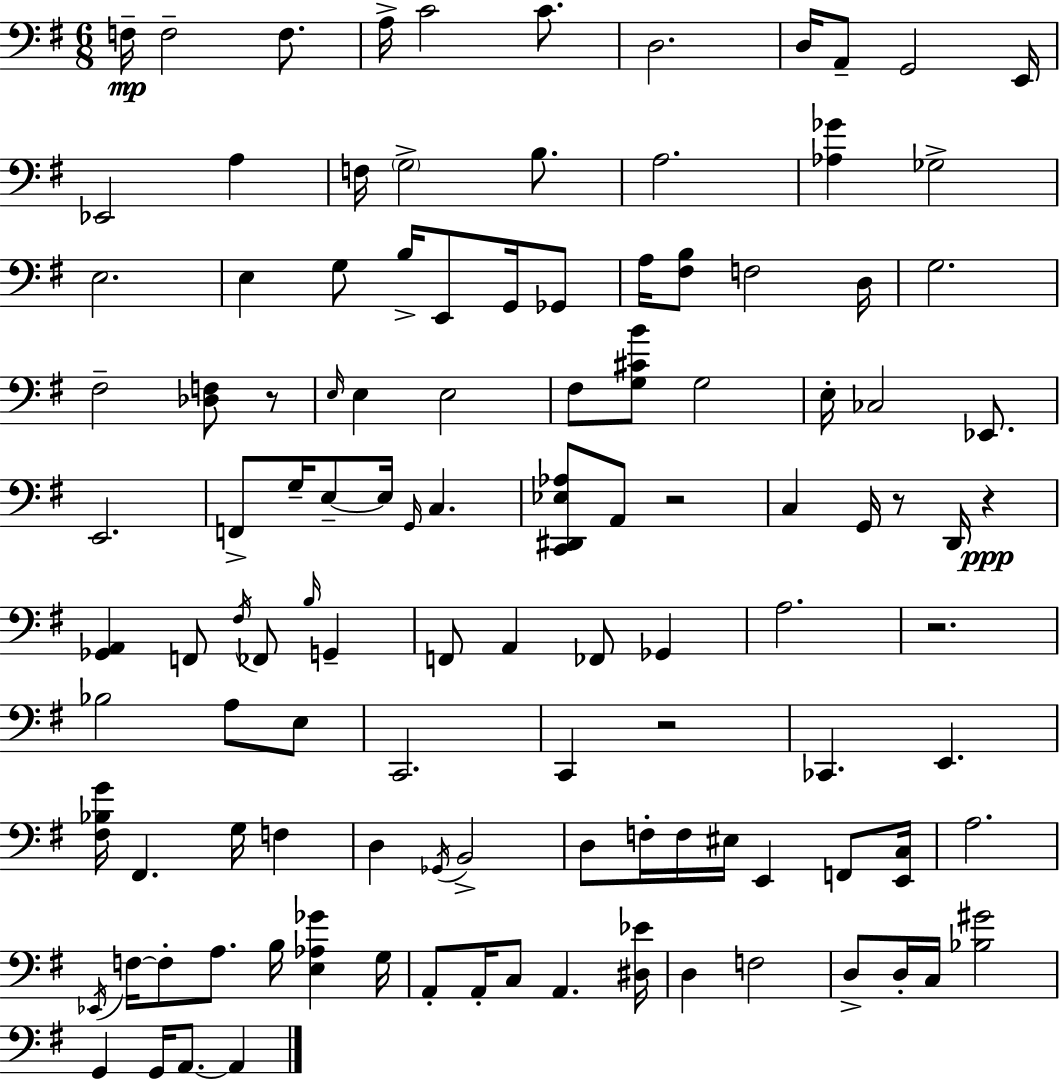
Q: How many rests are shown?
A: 6